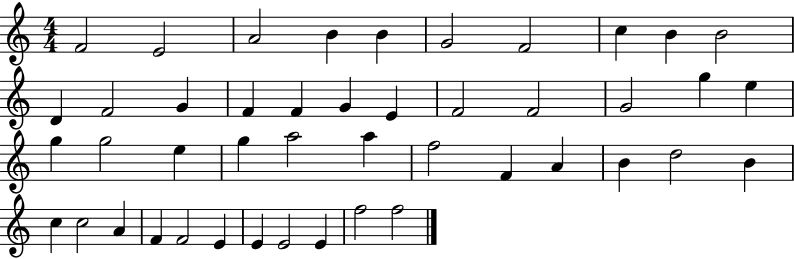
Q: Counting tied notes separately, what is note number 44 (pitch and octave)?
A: F5